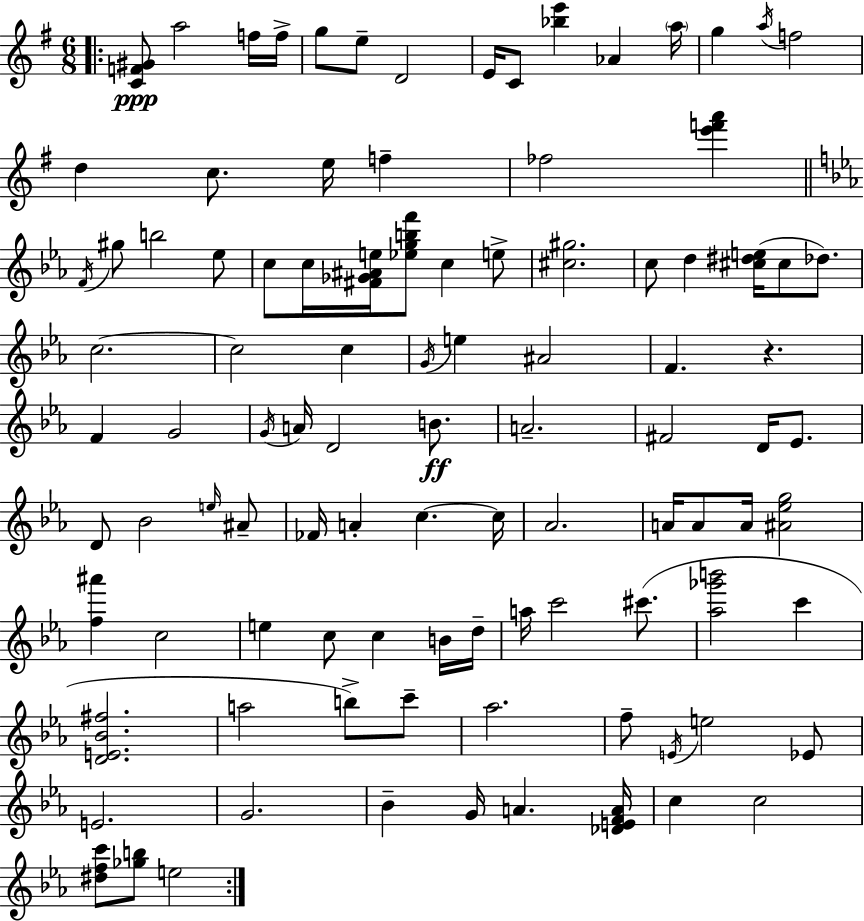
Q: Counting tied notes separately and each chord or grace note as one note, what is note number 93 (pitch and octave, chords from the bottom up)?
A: A4